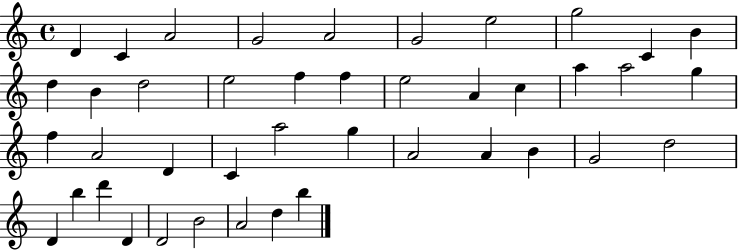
D4/q C4/q A4/h G4/h A4/h G4/h E5/h G5/h C4/q B4/q D5/q B4/q D5/h E5/h F5/q F5/q E5/h A4/q C5/q A5/q A5/h G5/q F5/q A4/h D4/q C4/q A5/h G5/q A4/h A4/q B4/q G4/h D5/h D4/q B5/q D6/q D4/q D4/h B4/h A4/h D5/q B5/q